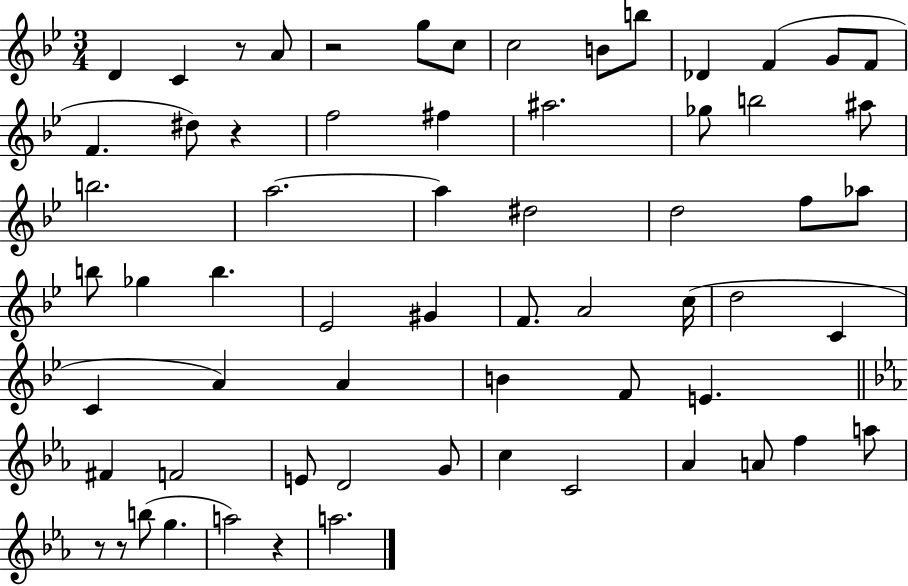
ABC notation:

X:1
T:
M:3/4
L:1/8
K:Bb
D2 C2 z A | z4 g c | c4 =B =b | _D2 (F2 G F |
F3 ^d) z2 | f4 ^f2 | ^a6 | _g =b4 ^a |
=b6 | a6- | a2 ^d4 | d4 f _a |
=b _g2 =b3 | E4 ^G2 | F3/2 A4 (c/2 | d4 C2 |
C2 A2) A2 | =B2 F =E3 ||
K:Eb
^F2 =F4 | =E D4 G | c2 C4 | A2 =A f2 =a |
z z (=b g3 | =a4) z2 | =a6 |]